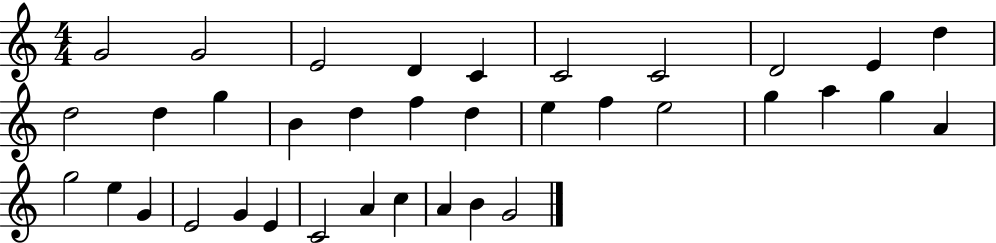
X:1
T:
M:4/4
L:1/8
K:C
G4 G4 | E4 D2 C2 | C4 C4 | D4 E2 d2 |
d4 d2 g2 | B2 d2 f2 d2 | e2 f2 e4 | g2 a2 g2 A2 |
g4 e2 G2 | E4 G2 E2 | C4 A2 c2 | A2 B2 G4 |]